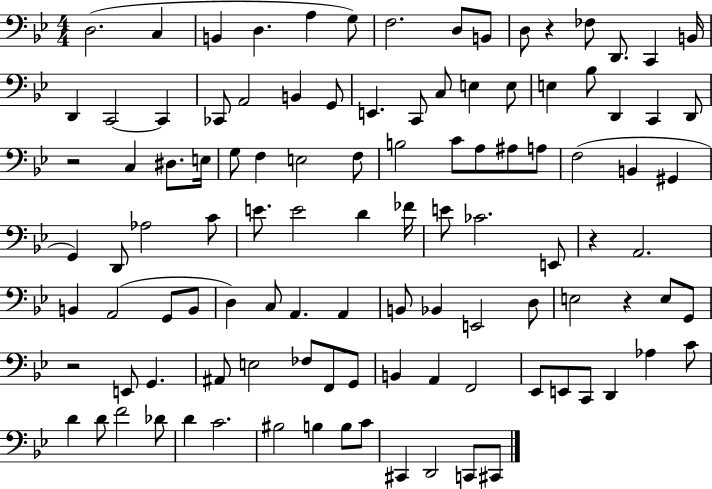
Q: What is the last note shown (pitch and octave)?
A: C#2